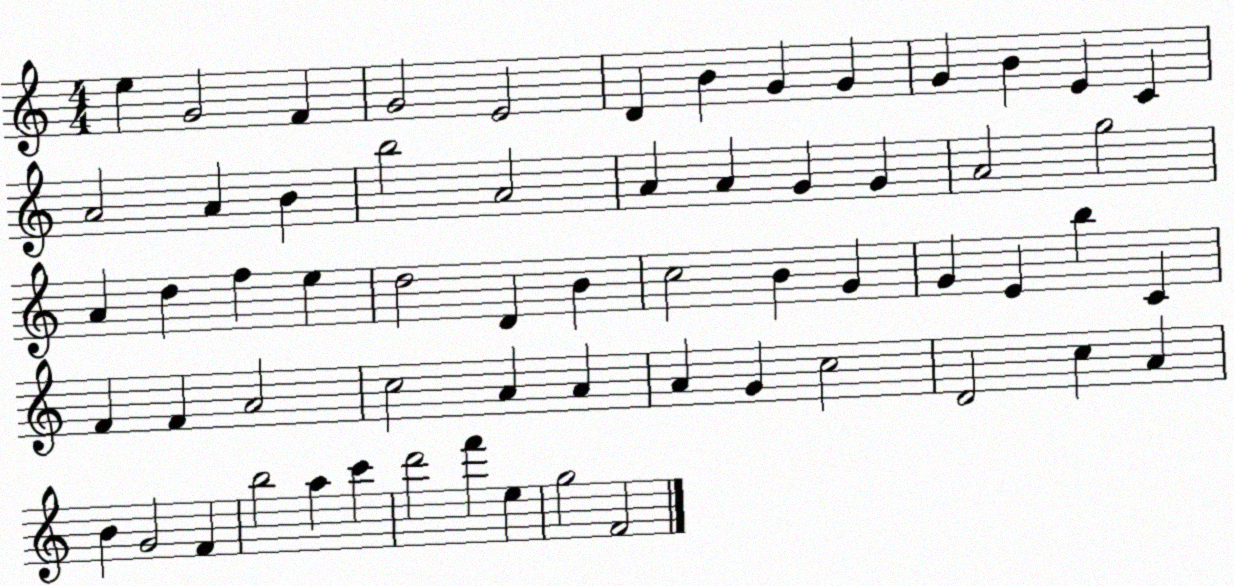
X:1
T:
M:4/4
L:1/8
K:C
e2 G4 F2 | G4 E4 | D2 B2 G2 G2 | G2 B2 E2 C2 |
A4 A2 B2 | b4 A4 | A2 A2 G2 G2 | A4 g4 |
A2 d2 f2 e2 | d4 D2 B2 | c4 B2 G2 | G2 E2 b2 C2 |
F2 F2 A4 | c4 A2 A2 | A2 G2 c4 | D4 c2 A2 |
B2 G4 F2 | b4 a2 c'2 | d'4 f'2 e2 | g4 F4 |]